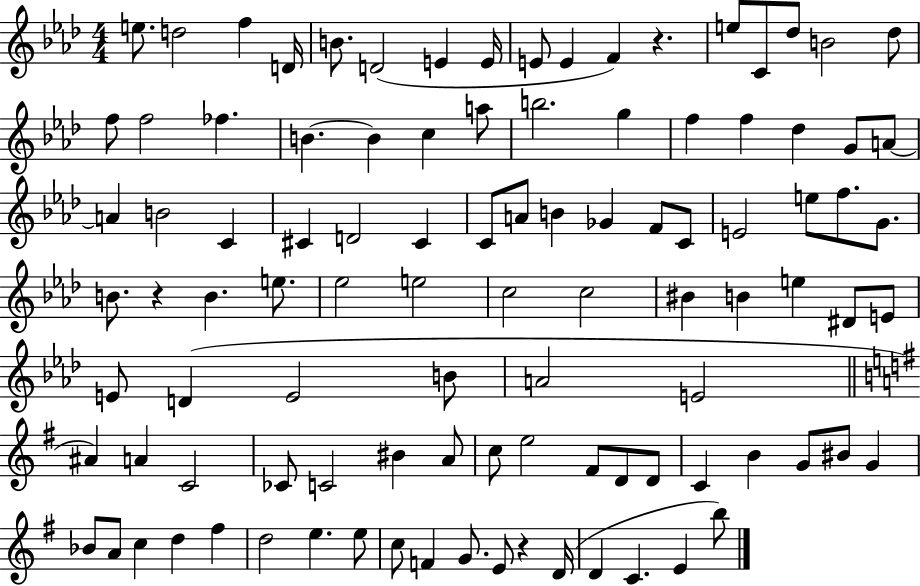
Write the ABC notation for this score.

X:1
T:
M:4/4
L:1/8
K:Ab
=e3/2 =d4 f2 =D/2 | =B3/2 (=D4 =E2 =E/2 | =E =E2 F2) z3 | =e C d =B4 d |
f f4 _f3 | =B3- =B2 c2 =a | =b6 g2 | f2 f2 d2 G =A- |
=A2 =B4 C2 | ^C2 =D4 ^C2 | C =A =B2 _G2 F C | =E4 =e f3/2 G3/2 |
=B3/2 z2 =B3 =e3/2 | e4 =e4 | c4 c4 | ^B2 =B2 =e2 ^D =E |
=E (=D2 =E4 =B | =A4 =E4 ||
K:G
^A2) =A2 C4 | _C =C4 ^B2 A | c e4 F D D | C2 B2 G ^B G2 |
_B A c2 d2 f2 | d4 e3 e | c =F2 G3/2 E z2 (D/2 | D2 C3 E2 b) |]